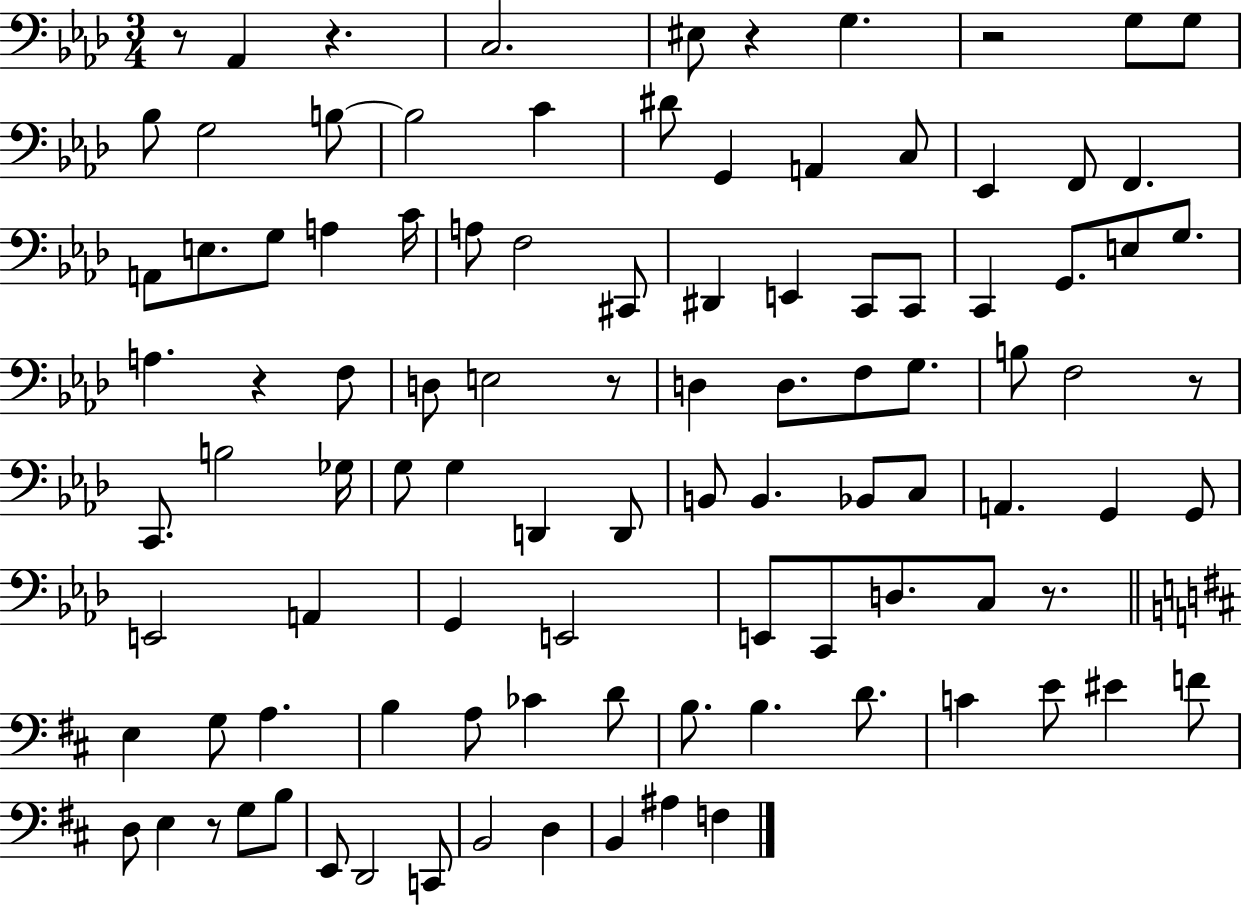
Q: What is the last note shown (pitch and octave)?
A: F3